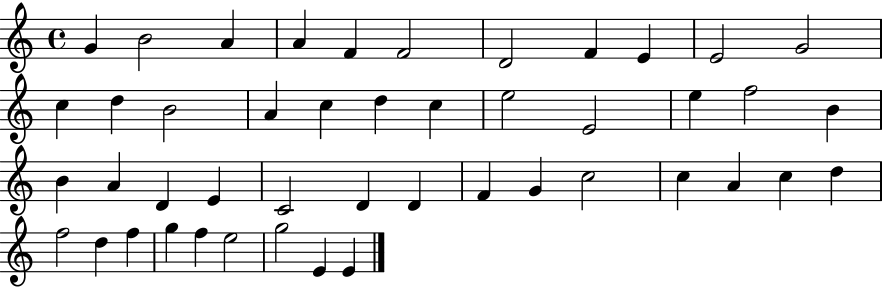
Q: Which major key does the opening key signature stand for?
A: C major